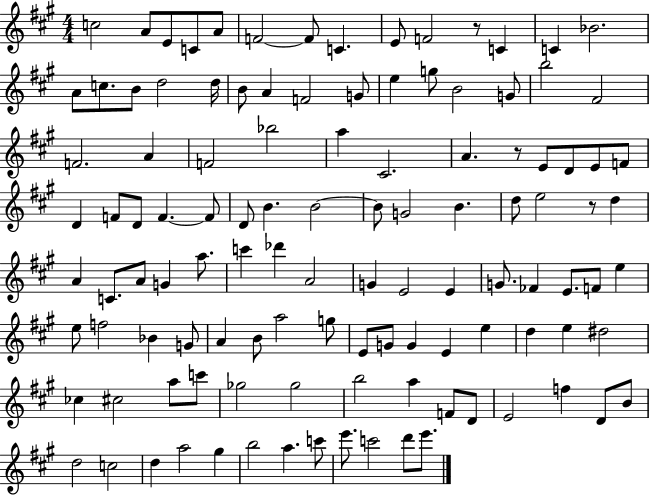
X:1
T:
M:4/4
L:1/8
K:A
=c4 A E =C A | =F4- =F =C3 | E =F4 z =C2 | =C2 _B6 |
A =c3/2 B d4 d/2 | B A2 =F4 =G | e2 =g B4 =G | b4 F4 |
=F6 A2 | =F4 _b4 | a2 C6 | A3 z E D E =F |
D2 =F D =F3- =F | D B3 B4- | B =G4 B3 | d e4 z d2 |
A2 =C3/2 A =G2 a3/2 | =c'2 _d'2 A4 | =G2 E4 E2 | =G3/2 _F2 E3/2 =F e2 |
e =f4 _B2 =G | A2 B a4 =g | E =G =G2 E2 e2 | d2 e2 ^d4 |
_c2 ^c4 a =c' | _g4 _g4 | b4 a2 =F D | E4 =f2 D B |
d4 =c4 | d2 a4 g2 | b4 a3 =c' | e'3/2 =c'4 d' e'3/2 |]